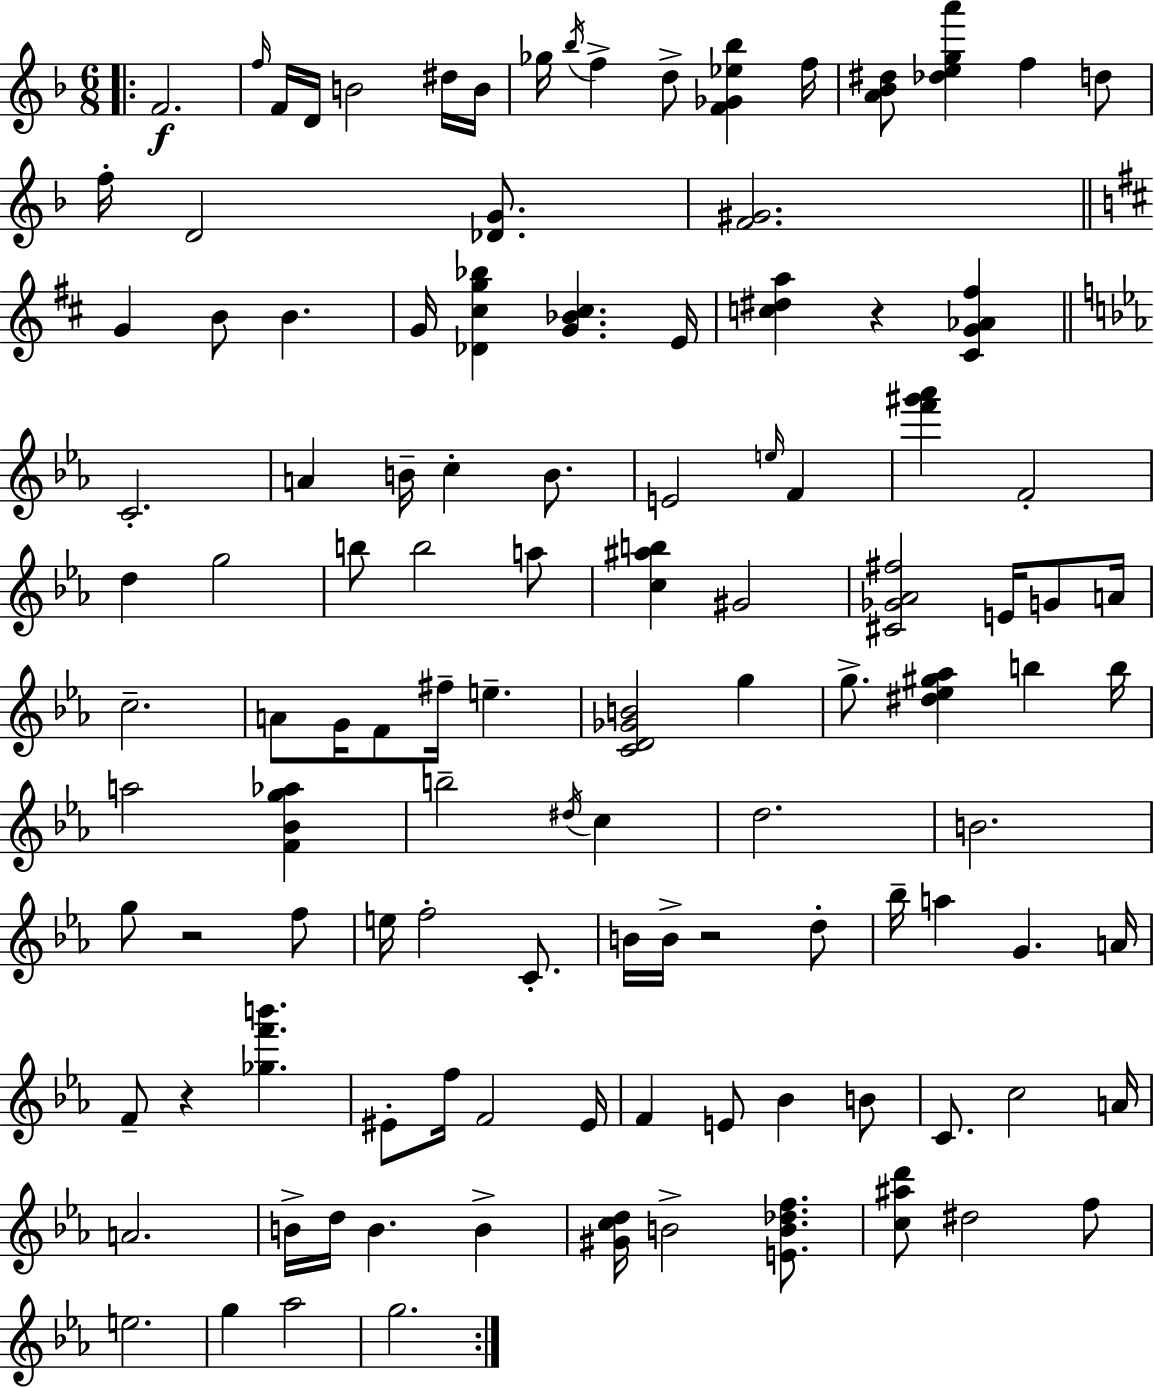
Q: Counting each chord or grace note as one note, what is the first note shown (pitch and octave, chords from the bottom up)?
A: F4